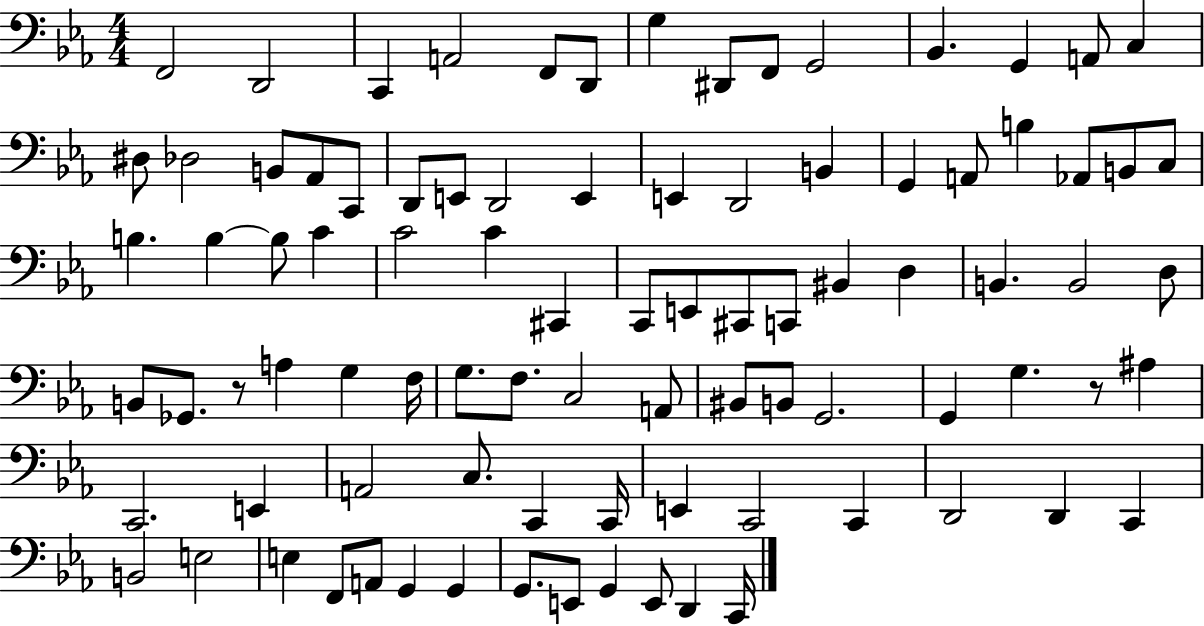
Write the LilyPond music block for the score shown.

{
  \clef bass
  \numericTimeSignature
  \time 4/4
  \key ees \major
  f,2 d,2 | c,4 a,2 f,8 d,8 | g4 dis,8 f,8 g,2 | bes,4. g,4 a,8 c4 | \break dis8 des2 b,8 aes,8 c,8 | d,8 e,8 d,2 e,4 | e,4 d,2 b,4 | g,4 a,8 b4 aes,8 b,8 c8 | \break b4. b4~ b8 c'4 | c'2 c'4 cis,4 | c,8 e,8 cis,8 c,8 bis,4 d4 | b,4. b,2 d8 | \break b,8 ges,8. r8 a4 g4 f16 | g8. f8. c2 a,8 | bis,8 b,8 g,2. | g,4 g4. r8 ais4 | \break c,2. e,4 | a,2 c8. c,4 c,16 | e,4 c,2 c,4 | d,2 d,4 c,4 | \break b,2 e2 | e4 f,8 a,8 g,4 g,4 | g,8. e,8 g,4 e,8 d,4 c,16 | \bar "|."
}